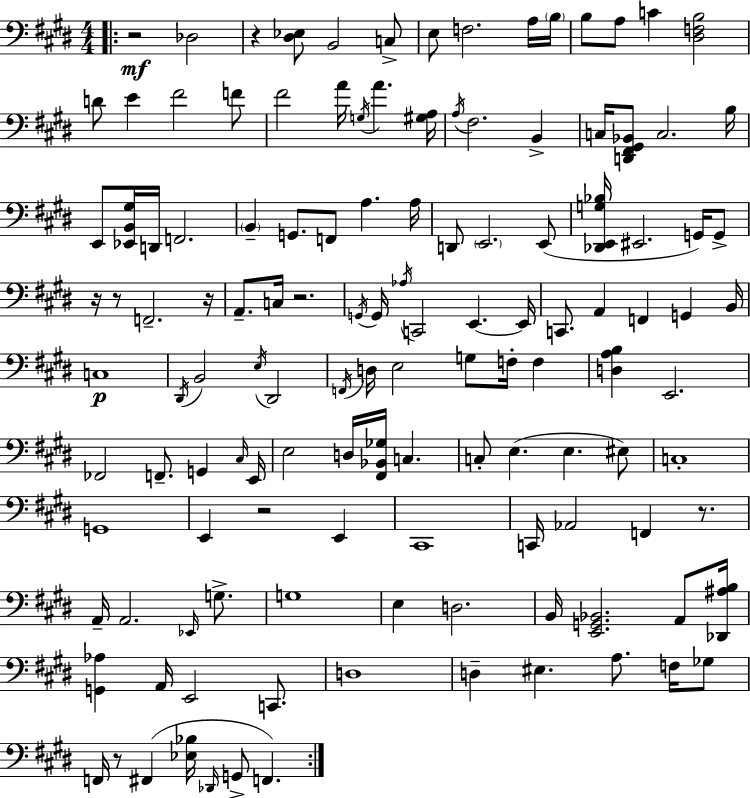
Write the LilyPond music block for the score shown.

{
  \clef bass
  \numericTimeSignature
  \time 4/4
  \key e \major
  \repeat volta 2 { \bar ".|:" r2\mf des2 | r4 <dis ees>8 b,2 c8-> | e8 f2. a16 \parenthesize b16 | b8 a8 c'4 <dis f b>2 | \break d'8 e'4 fis'2 f'8 | fis'2 a'16 \acciaccatura { g16 } a'4. <gis a>16 | \acciaccatura { a16 } fis2. b,4-> | c16 <d, fis, gis, bes,>8 c2. b16 | \break e,8 <ees, b, gis>16 d,16 f,2. | \parenthesize b,4-- g,8. f,8 a4. a16 | d,8 \parenthesize e,2. e,8( | <des, e, g bes>16 eis,2. g,16) g,8-> | \break r16 r8 f,2.-- r16 | a,8.-- c16 r2. | \acciaccatura { g,16 } g,16 \acciaccatura { aes16 } c,2 e,4.~ e,16 | c,8. a,4 f,4 g,4 b,16 | \break c1\p | \acciaccatura { dis,16 } b,2 \acciaccatura { e16 } dis,2 | \acciaccatura { f,16 } d16 e2 g8 f16-. f4 | <d a b>4 e,2. | \break fes,2 f,8.-- g,4 \grace { cis16 } e,16 | e2 d16 <fis, bes, ges>16 c4. | c8-. e4.( e4. eis8) | c1-. | \break g,1 | e,4 r2 e,4 | cis,1 | c,16 aes,2 f,4 r8. | \break a,16-- a,2. \grace { ees,16 } g8.-> | g1 | e4 d2. | b,16 <e, g, bes,>2. a,8 <des, ais b>16 | \break <g, aes>4 a,16 e,2 c,8. | d1 | d4-- eis4. a8. f16 ges8 | f,16 r8 fis,4( <ees bes>16 \grace { des,16 } g,8-> f,4.) | \break }
}